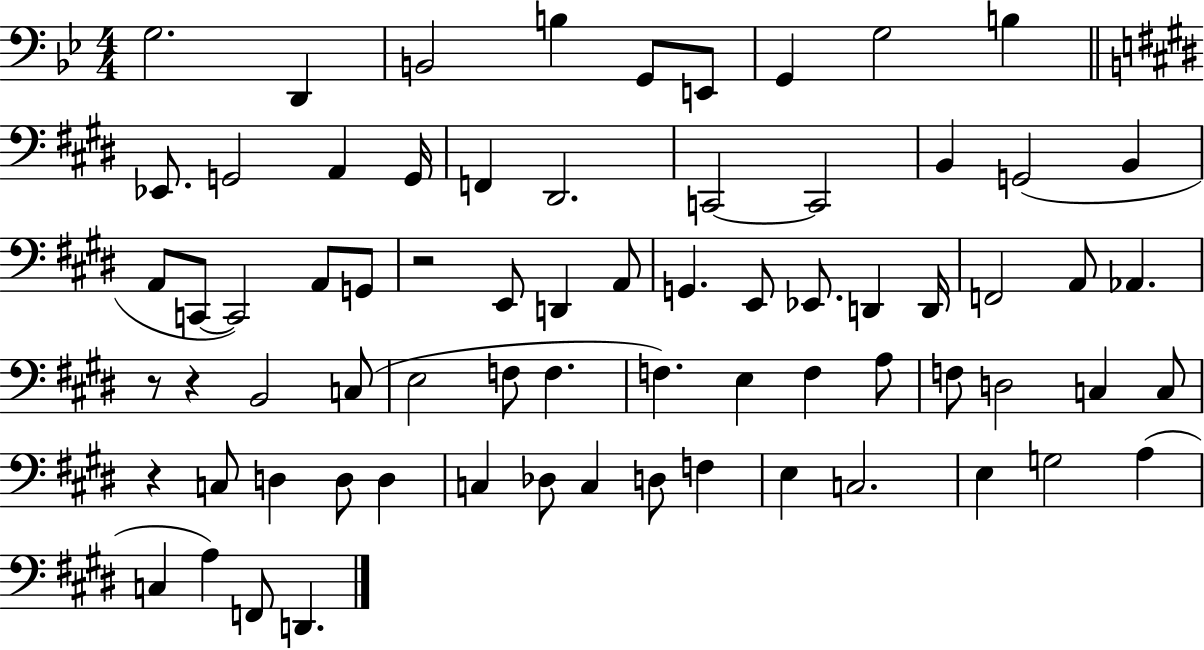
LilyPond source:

{
  \clef bass
  \numericTimeSignature
  \time 4/4
  \key bes \major
  g2. d,4 | b,2 b4 g,8 e,8 | g,4 g2 b4 | \bar "||" \break \key e \major ees,8. g,2 a,4 g,16 | f,4 dis,2. | c,2~ c,2 | b,4 g,2( b,4 | \break a,8 c,8~ c,2) a,8 g,8 | r2 e,8 d,4 a,8 | g,4. e,8 ees,8. d,4 d,16 | f,2 a,8 aes,4. | \break r8 r4 b,2 c8( | e2 f8 f4. | f4.) e4 f4 a8 | f8 d2 c4 c8 | \break r4 c8 d4 d8 d4 | c4 des8 c4 d8 f4 | e4 c2. | e4 g2 a4( | \break c4 a4) f,8 d,4. | \bar "|."
}